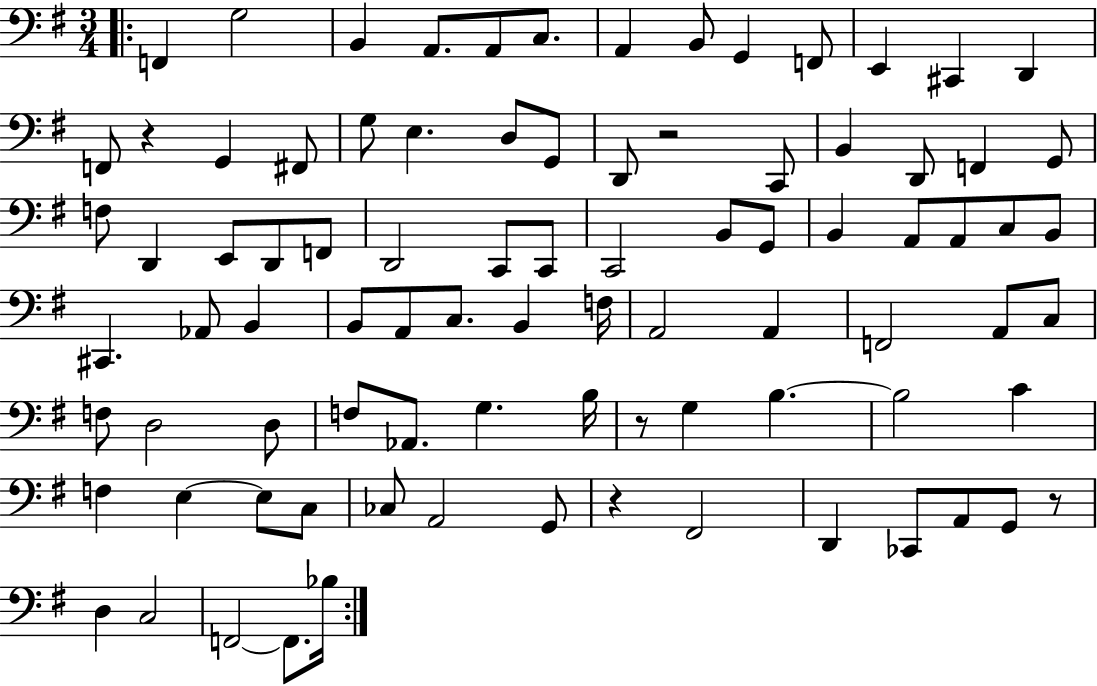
F2/q G3/h B2/q A2/e. A2/e C3/e. A2/q B2/e G2/q F2/e E2/q C#2/q D2/q F2/e R/q G2/q F#2/e G3/e E3/q. D3/e G2/e D2/e R/h C2/e B2/q D2/e F2/q G2/e F3/e D2/q E2/e D2/e F2/e D2/h C2/e C2/e C2/h B2/e G2/e B2/q A2/e A2/e C3/e B2/e C#2/q. Ab2/e B2/q B2/e A2/e C3/e. B2/q F3/s A2/h A2/q F2/h A2/e C3/e F3/e D3/h D3/e F3/e Ab2/e. G3/q. B3/s R/e G3/q B3/q. B3/h C4/q F3/q E3/q E3/e C3/e Cb3/e A2/h G2/e R/q F#2/h D2/q Cb2/e A2/e G2/e R/e D3/q C3/h F2/h F2/e. Bb3/s